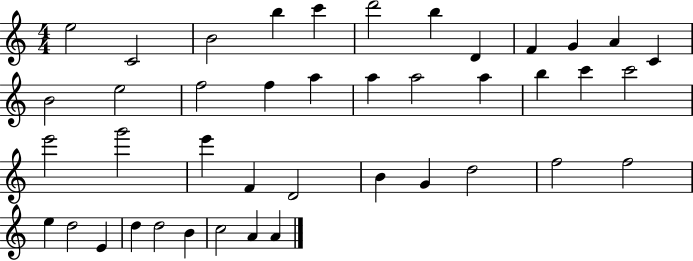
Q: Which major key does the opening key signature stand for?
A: C major